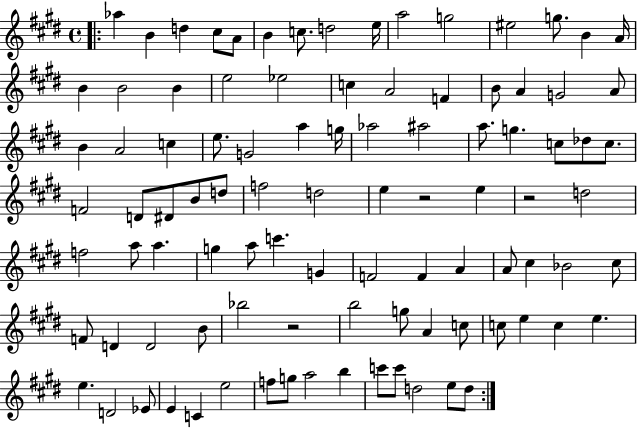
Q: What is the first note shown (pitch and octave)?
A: Ab5